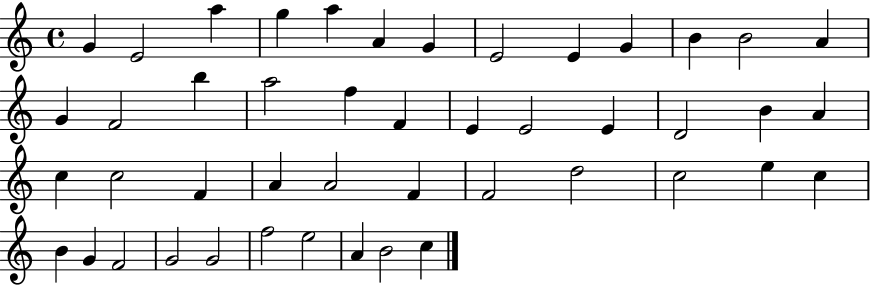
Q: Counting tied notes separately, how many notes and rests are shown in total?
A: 46